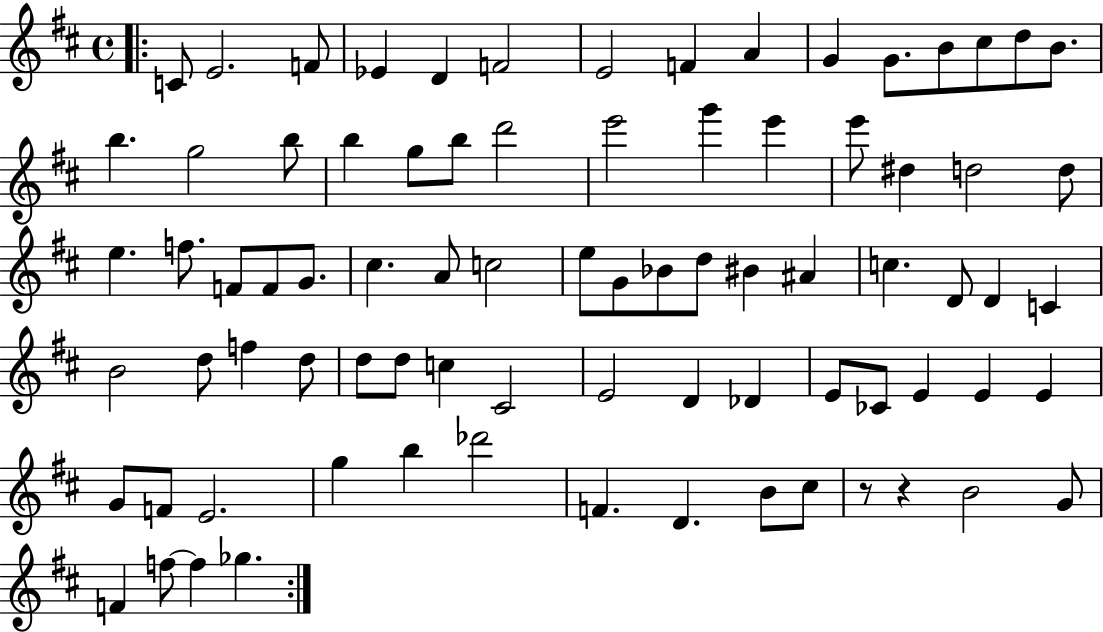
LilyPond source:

{
  \clef treble
  \time 4/4
  \defaultTimeSignature
  \key d \major
  \repeat volta 2 { \bar ".|:" c'8 e'2. f'8 | ees'4 d'4 f'2 | e'2 f'4 a'4 | g'4 g'8. b'8 cis''8 d''8 b'8. | \break b''4. g''2 b''8 | b''4 g''8 b''8 d'''2 | e'''2 g'''4 e'''4 | e'''8 dis''4 d''2 d''8 | \break e''4. f''8. f'8 f'8 g'8. | cis''4. a'8 c''2 | e''8 g'8 bes'8 d''8 bis'4 ais'4 | c''4. d'8 d'4 c'4 | \break b'2 d''8 f''4 d''8 | d''8 d''8 c''4 cis'2 | e'2 d'4 des'4 | e'8 ces'8 e'4 e'4 e'4 | \break g'8 f'8 e'2. | g''4 b''4 des'''2 | f'4. d'4. b'8 cis''8 | r8 r4 b'2 g'8 | \break f'4 f''8~ f''4 ges''4. | }
}